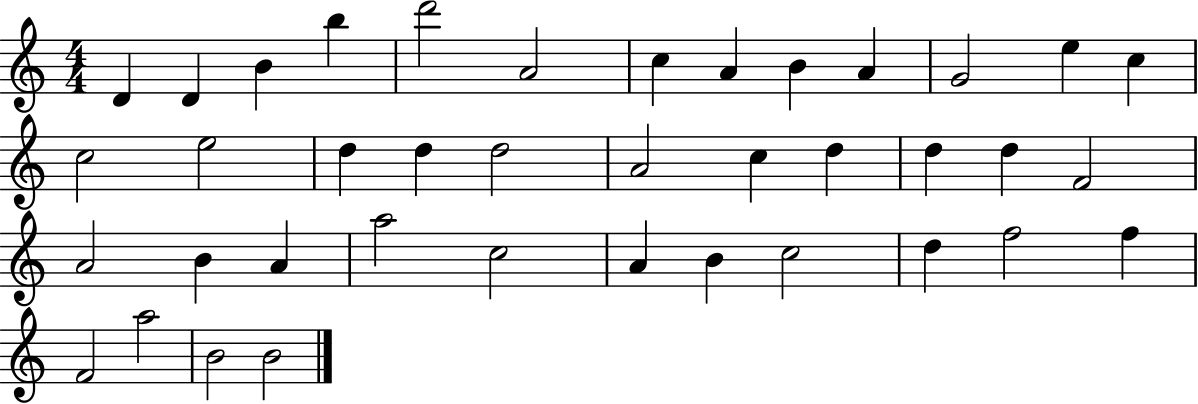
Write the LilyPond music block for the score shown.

{
  \clef treble
  \numericTimeSignature
  \time 4/4
  \key c \major
  d'4 d'4 b'4 b''4 | d'''2 a'2 | c''4 a'4 b'4 a'4 | g'2 e''4 c''4 | \break c''2 e''2 | d''4 d''4 d''2 | a'2 c''4 d''4 | d''4 d''4 f'2 | \break a'2 b'4 a'4 | a''2 c''2 | a'4 b'4 c''2 | d''4 f''2 f''4 | \break f'2 a''2 | b'2 b'2 | \bar "|."
}